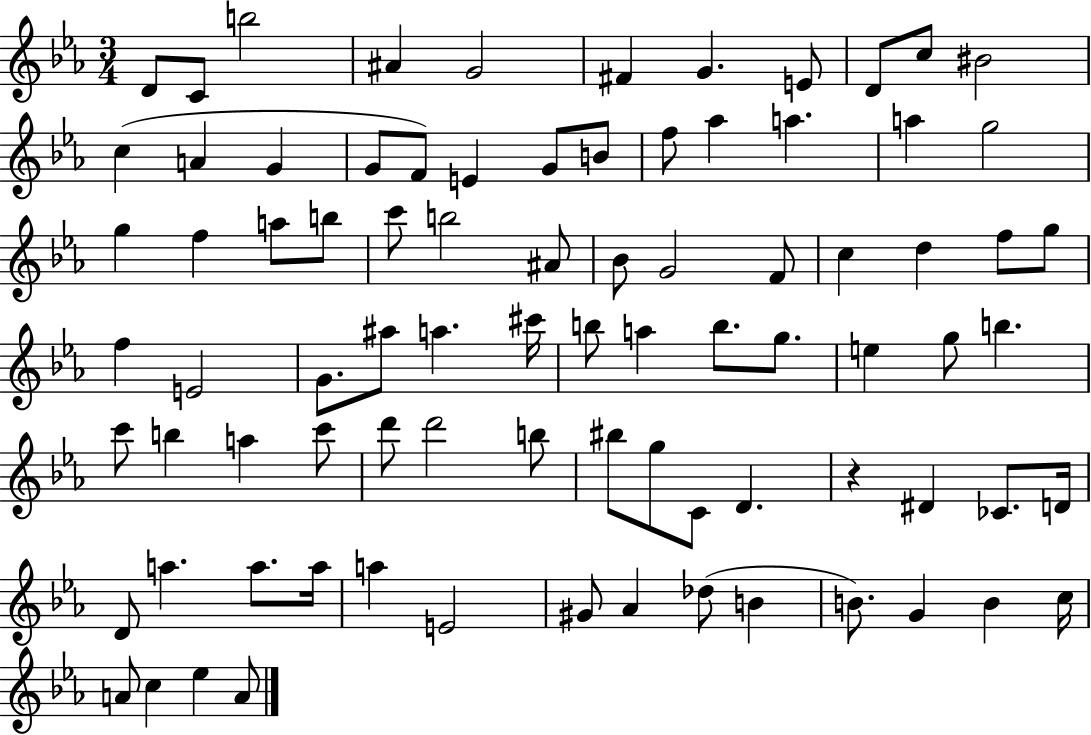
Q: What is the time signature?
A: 3/4